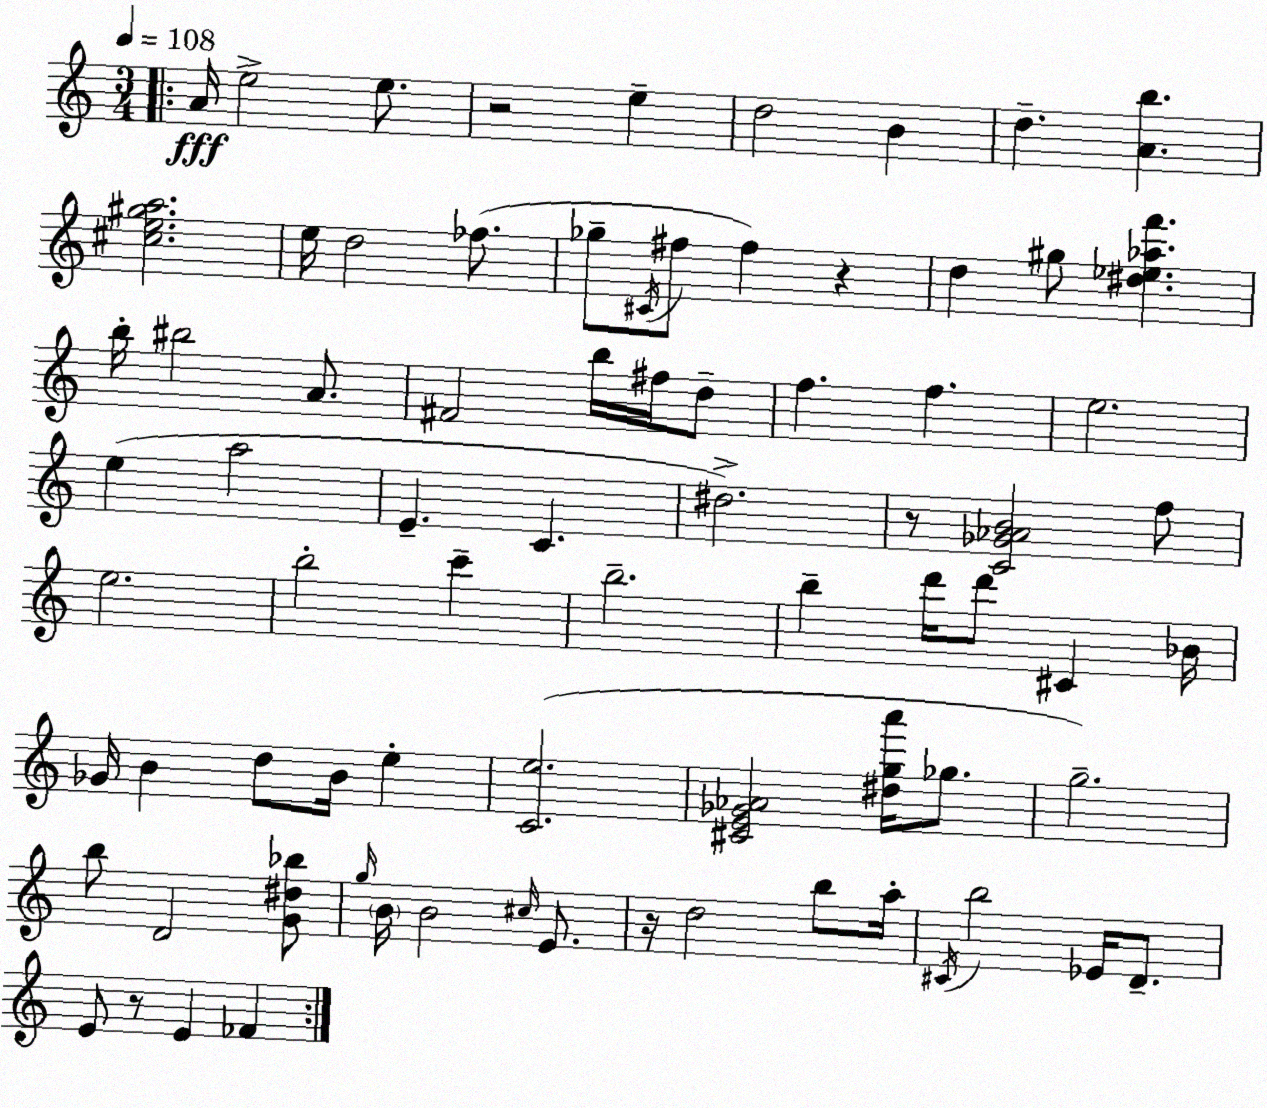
X:1
T:
M:3/4
L:1/8
Q:1/4=108
K:C
|: !fff!A/2 !accent!e4 e3/2 | z4 !tenuto!e2 | d4 B2 | !tenuto!d3 [Ab]3 |
[^ce^ga]6 | e/2 d4 (_f3/2 | !tenuto!_g {/^C/2} ^f ^f2) z2 | d2 ^g [^d_e_af']3 |
.b/2 ^b4 A3/2 | ^F4 b/2 ^f/2 !tenuto!d | f3 f3 | e6 |
(e2 a4 | !tenuto!E3 C3 | !accent!^d6) | z [C_G_AB]4 f |
e6 | .b4 !tenuto!c'2 | !tenuto!b6 | !tenuto!b2 d'/2 d' ^C2 _B/2 |
_G/2 B2 d B/2 .e2 | ([Ce]6 | [^CE_G_A]4 [^d=g=a']/2 _g3/2 | !tenuto!g6) |
b D4 [G^d_b] | {g/2} B/2 B4 {^c/2} E3/2 | z/2 d4 b .a/2 | {/^C/2} b4 _E/2 !tenuto!D3/2 |
E z E2 _F2 :|